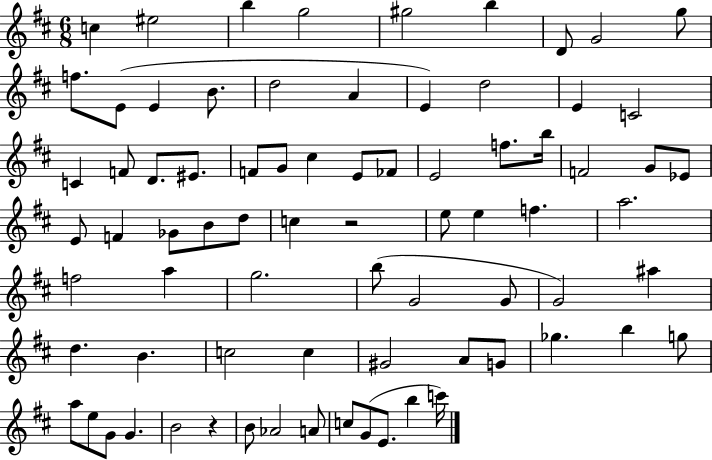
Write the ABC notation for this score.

X:1
T:
M:6/8
L:1/8
K:D
=c2 ^e4 | b2 g4 | ^g4 b2 | D G4 g |
=f3/2 (E E2 B3/2 | d4 A2 | E2) d4 | E2 =C4 |
=C2 =F D3/2 ^E3/2 | =F G c2 E _F | E4 =f3/2 b/2 | =F4 G _E |
E =F2 _G B d | =c2 z4 | e e2 =f3 | a6 |
=f4 a2 | g6 | (b G4 G | G4) ^a2 |
d3 B3 | =c4 =c2 | ^G4 A =G | _g3 b2 =g |
a e G G3 | B4 z2 | B _A4 =A | =c (G E3/2 b2 =c'/2) |]